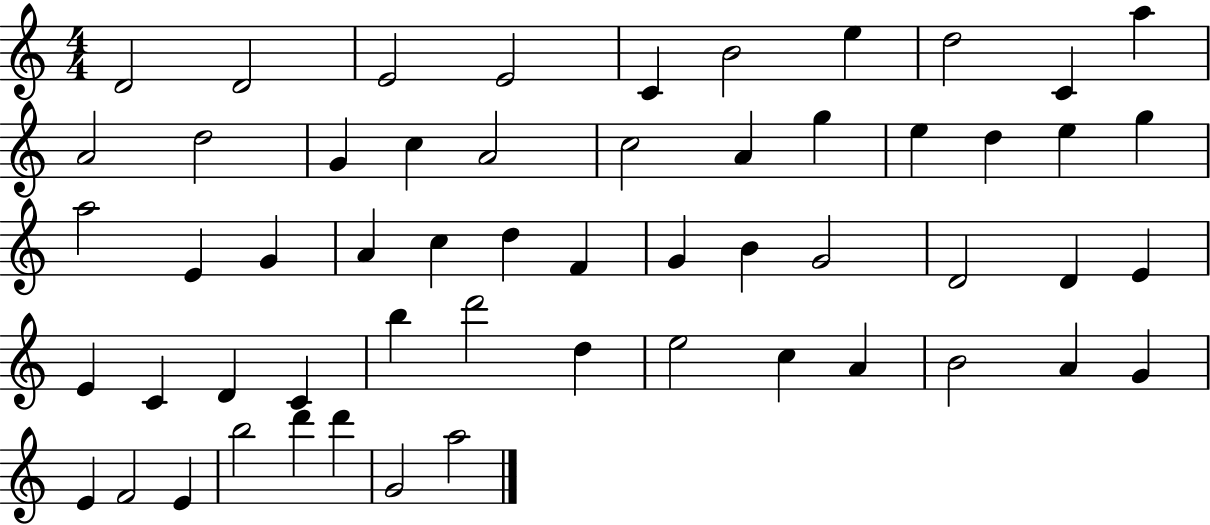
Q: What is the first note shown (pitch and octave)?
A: D4